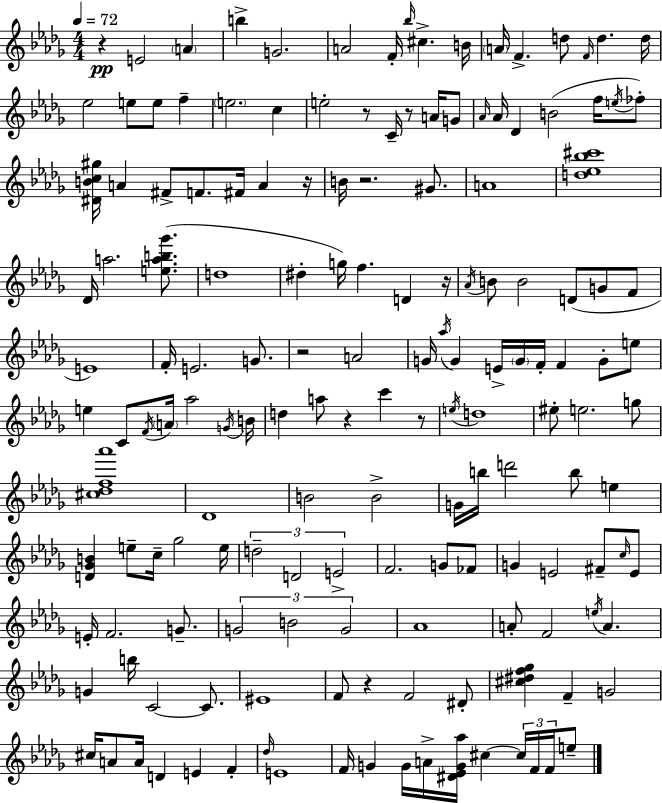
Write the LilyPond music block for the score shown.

{
  \clef treble
  \numericTimeSignature
  \time 4/4
  \key bes \minor
  \tempo 4 = 72
  r4\pp e'2 \parenthesize a'4 | b''4-> g'2. | a'2 f'16-. \grace { bes''16 } cis''4.-> b'16 | \parenthesize a'16 f'4.-> d''8 \grace { f'16 } d''4. d''16 | \break ees''2 e''8 e''8 f''4-- | \parenthesize e''2. c''4 | e''2-. r8 c'16-- r8 a'16 g'8 | \grace { aes'16 } aes'16 des'4 b'2( f''16 \acciaccatura { e''16 }) fes''8-. | \break <dis' b' c'' gis''>16 a'4 fis'8-> f'8. fis'16 a'4 r16 | b'16 r2. gis'8. | a'1 | <d'' ees'' bes'' cis'''>1 | \break des'16 a''2. <e'' a'' b'' ges'''>8.( | d''1 | dis''4-. g''16) f''4. d'4 r16 | \acciaccatura { aes'16 } b'8 b'2 d'8( g'8 f'8 | \break e'1) | f'16-. e'2. g'8. | r2 a'2 | g'16 \acciaccatura { aes''16 } g'4 e'16-> \parenthesize g'16 f'16-. f'4 g'8-. e''8 | \break e''4 c'8 \acciaccatura { f'16 } \parenthesize a'16 aes''2 \acciaccatura { g'16 } b'16 | d''4 a''8 r4 c'''4 r8 | \acciaccatura { e''16 } d''1 | eis''8-. e''2. g''8 | \break <cis'' des'' f'' aes'''>1 | des'1 | b'2 b'2-> | g'16 b''16 d'''2 b''8 e''4 | \break <d' ges' b'>4 e''8-- c''16-- ges''2 e''16 | \tuplet 3/2 { d''2-- d'2 e'2-> } | f'2. g'8 fes'8 | g'4 e'2 fis'8-- \grace { c''16 } e'8 | \break e'16-. f'2. g'8.-- | \tuplet 3/2 { g'2 b'2 g'2 } | aes'1 | a'8-. f'2 \acciaccatura { e''16 } a'4. | \break g'4 b''16 c'2~ c'8. | eis'1 | f'8 r4 f'2 dis'8-. | <cis'' dis'' f'' ges''>4 f'4-- g'2 | \break cis''16 a'8 a'16 d'4 e'4 f'4-. | \grace { des''16 } e'1 | f'16 g'4 g'16 a'16-> <dis' ees' g' aes''>16 cis''4~ \tuplet 3/2 { cis''16 f'16 f'16 } e''8-- | \bar "|."
}